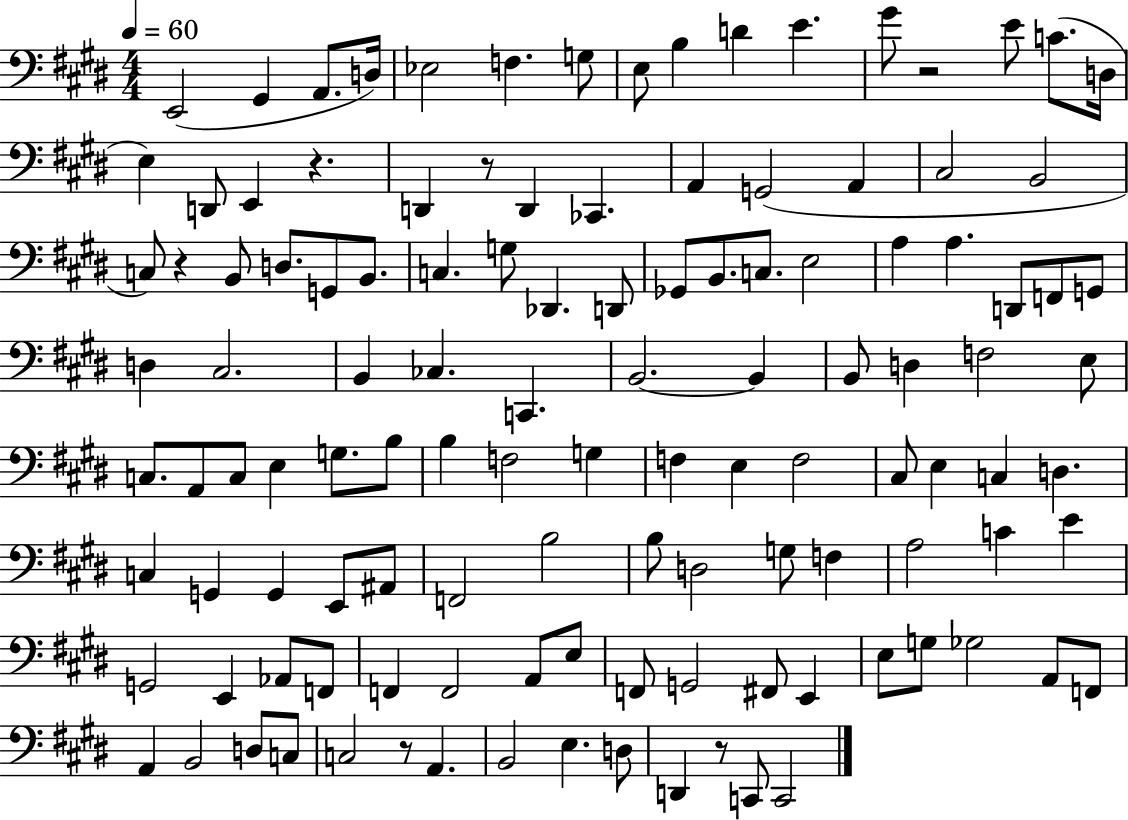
{
  \clef bass
  \numericTimeSignature
  \time 4/4
  \key e \major
  \tempo 4 = 60
  e,2( gis,4 a,8. d16) | ees2 f4. g8 | e8 b4 d'4 e'4. | gis'8 r2 e'8 c'8.( d16 | \break e4) d,8 e,4 r4. | d,4 r8 d,4 ces,4. | a,4 g,2( a,4 | cis2 b,2 | \break c8) r4 b,8 d8. g,8 b,8. | c4. g8 des,4. d,8 | ges,8 b,8. c8. e2 | a4 a4. d,8 f,8 g,8 | \break d4 cis2. | b,4 ces4. c,4. | b,2.~ b,4 | b,8 d4 f2 e8 | \break c8. a,8 c8 e4 g8. b8 | b4 f2 g4 | f4 e4 f2 | cis8 e4 c4 d4. | \break c4 g,4 g,4 e,8 ais,8 | f,2 b2 | b8 d2 g8 f4 | a2 c'4 e'4 | \break g,2 e,4 aes,8 f,8 | f,4 f,2 a,8 e8 | f,8 g,2 fis,8 e,4 | e8 g8 ges2 a,8 f,8 | \break a,4 b,2 d8 c8 | c2 r8 a,4. | b,2 e4. d8 | d,4 r8 c,8 c,2 | \break \bar "|."
}